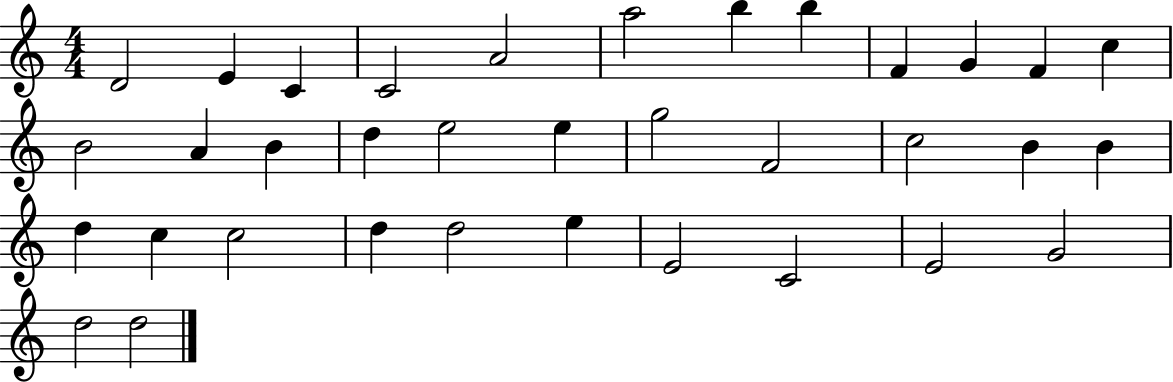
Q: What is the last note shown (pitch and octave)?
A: D5